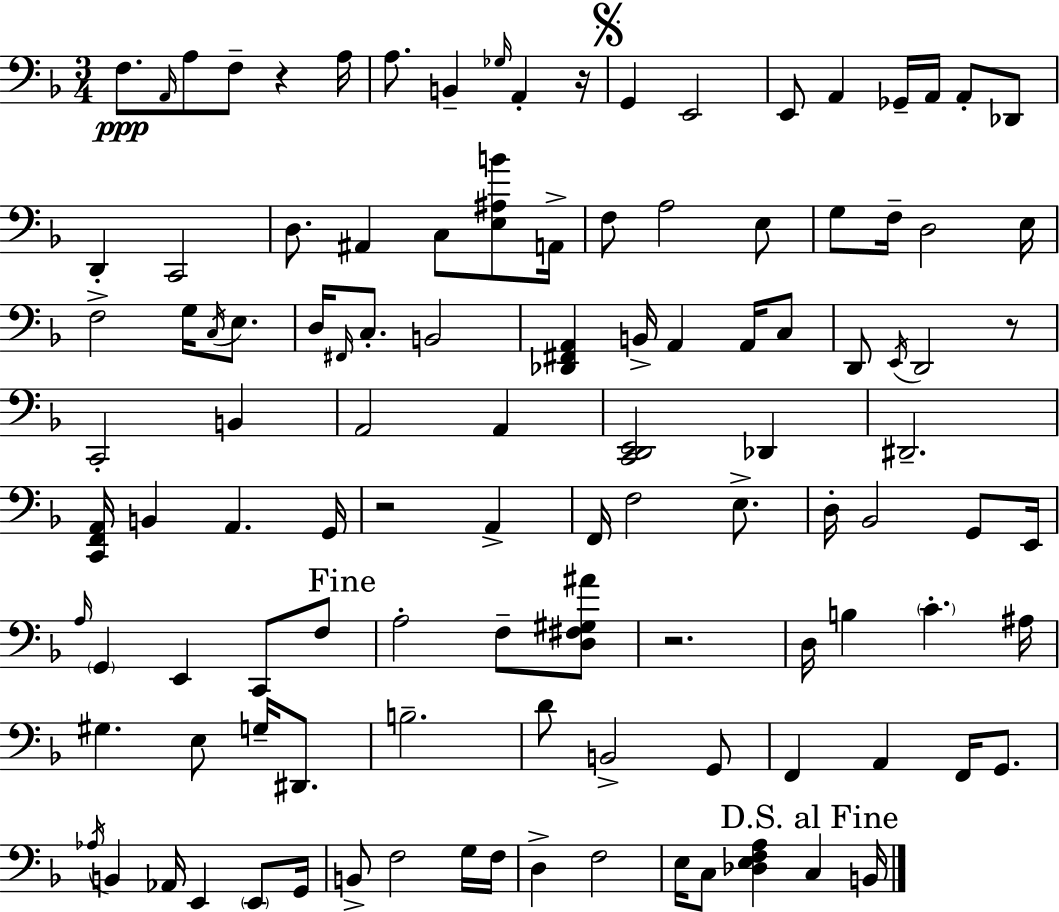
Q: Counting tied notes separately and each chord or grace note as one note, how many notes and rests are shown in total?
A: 112